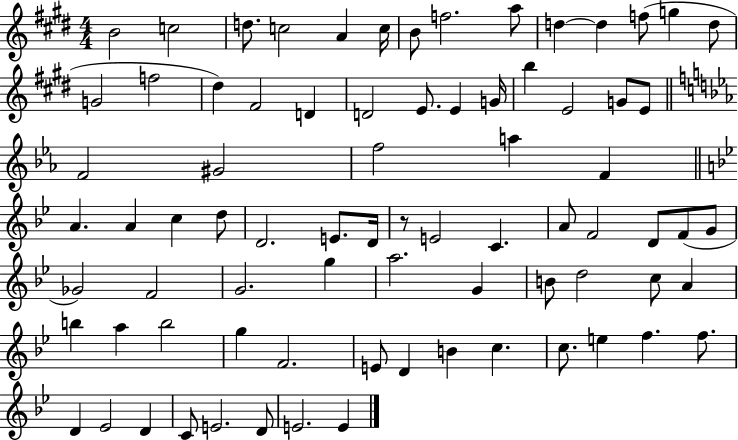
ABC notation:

X:1
T:
M:4/4
L:1/8
K:E
B4 =c4 | =d3/2 =c4 A2 =c/2 | B =f6 a | =d2- =d2 (=f =g2 =d |
=G4 =f4 | d2) F4 =D2 | =D4 E3/2 E2 =G/2 | b2 E4 =G E ||
K:Cm
F4 ^G4 | f4 =a2 F2 ||
K:Gm
A3 A2 c2 d | D6 =E3/2 D/2 | z =E4 C3 | A F4 D (F G |
_G4) F4 | G6 g2 | a6 G2 | =B d4 c A2 |
=b2 a2 =b4 | g2 F6 | =E D2 =B2 c3 | c3/2 =e2 f3 f3/2 |
D2 E4 D2 | C =E6 D | =E6 =E2 |]